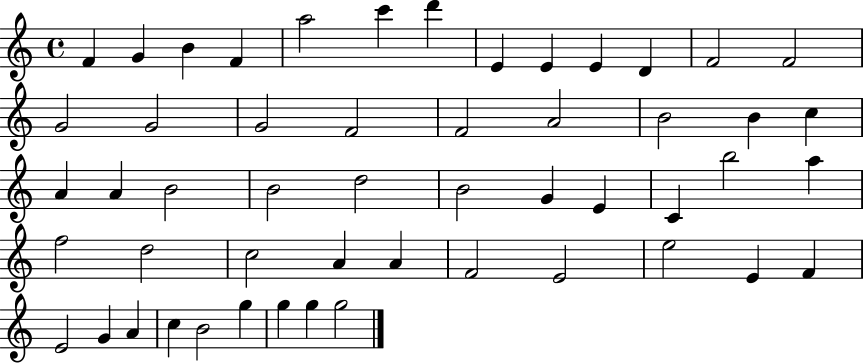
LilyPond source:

{
  \clef treble
  \time 4/4
  \defaultTimeSignature
  \key c \major
  f'4 g'4 b'4 f'4 | a''2 c'''4 d'''4 | e'4 e'4 e'4 d'4 | f'2 f'2 | \break g'2 g'2 | g'2 f'2 | f'2 a'2 | b'2 b'4 c''4 | \break a'4 a'4 b'2 | b'2 d''2 | b'2 g'4 e'4 | c'4 b''2 a''4 | \break f''2 d''2 | c''2 a'4 a'4 | f'2 e'2 | e''2 e'4 f'4 | \break e'2 g'4 a'4 | c''4 b'2 g''4 | g''4 g''4 g''2 | \bar "|."
}